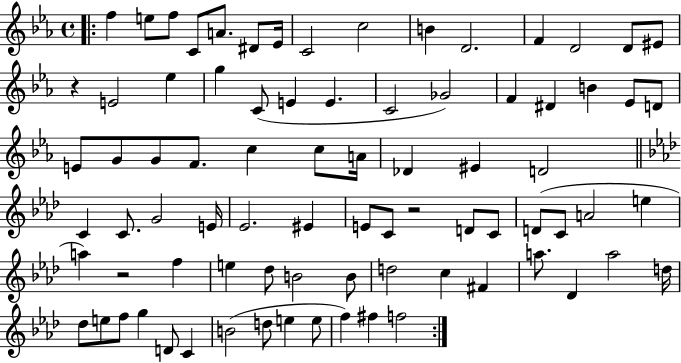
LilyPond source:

{
  \clef treble
  \time 4/4
  \defaultTimeSignature
  \key ees \major
  \repeat volta 2 { \bar ".|:" f''4 e''8 f''8 c'8 a'8. dis'8 ees'16 | c'2 c''2 | b'4 d'2. | f'4 d'2 d'8 eis'8 | \break r4 e'2 ees''4 | g''4 c'8( e'4 e'4. | c'2 ges'2) | f'4 dis'4 b'4 ees'8 d'8 | \break e'8 g'8 g'8 f'8. c''4 c''8 a'16 | des'4 eis'4 d'2 | \bar "||" \break \key aes \major c'4 c'8. g'2 e'16 | ees'2. eis'4 | e'8 c'8 r2 d'8 c'8 | d'8( c'8 a'2 e''4 | \break a''4) r2 f''4 | e''4 des''8 b'2 b'8 | d''2 c''4 fis'4 | a''8. des'4 a''2 d''16 | \break des''8 e''8 f''8 g''4 d'8 c'4 | b'2( d''8 e''4 e''8 | f''4) fis''4 f''2 | }
}